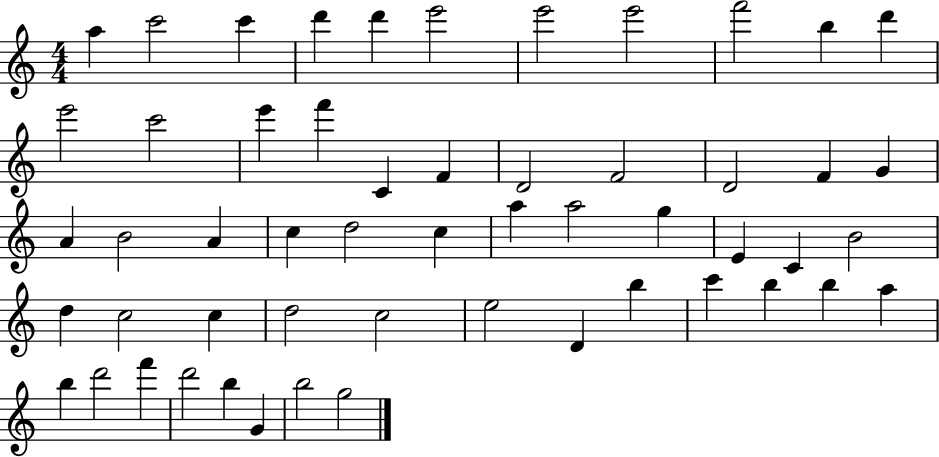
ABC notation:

X:1
T:
M:4/4
L:1/8
K:C
a2 c'4 c'2 | d'2 d'2 e'4 | e'4 e'4 | f'4 b2 d'2 |
e'4 c'4 | e'2 f'2 C2 F2 | D4 F4 | D4 F2 G2 |
A2 B4 A2 | c2 d4 c2 | a2 a4 g2 | E2 C2 B4 |
d2 c4 c2 | d4 c4 | e4 D2 b2 | c'2 b2 b2 a2 |
b2 d'4 f'2 | d'4 b2 G2 | b4 g4 |]